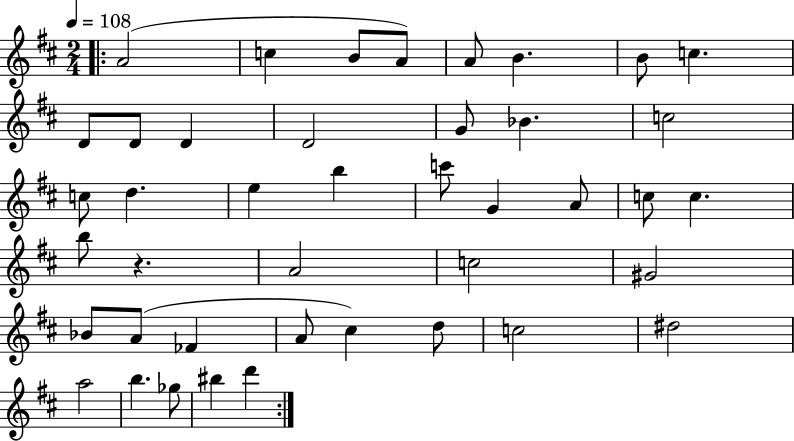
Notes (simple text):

A4/h C5/q B4/e A4/e A4/e B4/q. B4/e C5/q. D4/e D4/e D4/q D4/h G4/e Bb4/q. C5/h C5/e D5/q. E5/q B5/q C6/e G4/q A4/e C5/e C5/q. B5/e R/q. A4/h C5/h G#4/h Bb4/e A4/e Fb4/q A4/e C#5/q D5/e C5/h D#5/h A5/h B5/q. Gb5/e B#5/q D6/q